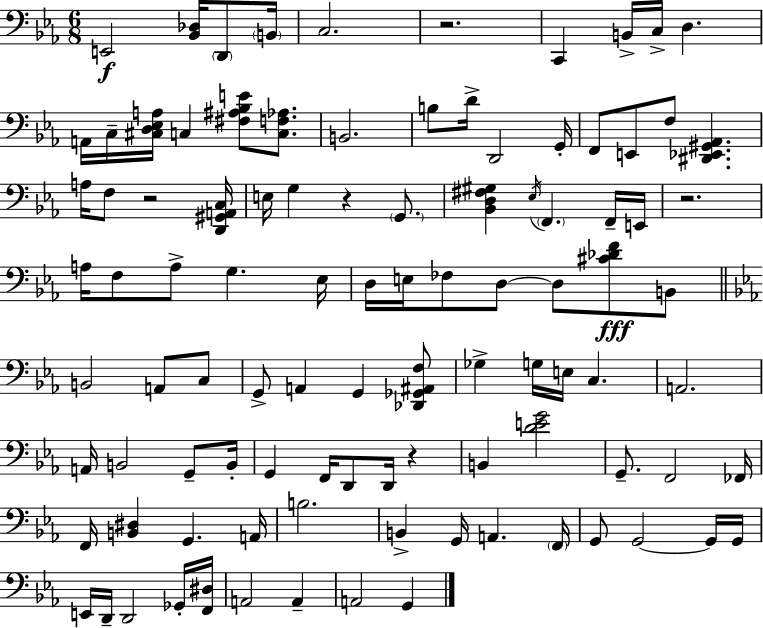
E2/h [Bb2,Db3]/s D2/e B2/s C3/h. R/h. C2/q B2/s C3/s D3/q. A2/s C3/s [C#3,D3,Eb3,A3]/s C3/q [F#3,A#3,Bb3,E4]/e [C3,F3,Ab3]/e. B2/h. B3/e D4/s D2/h G2/s F2/e E2/e F3/e [D#2,Eb2,G#2,Ab2]/q. A3/s F3/e R/h [D2,G#2,A2,C3]/s E3/s G3/q R/q G2/e. [Bb2,D3,F#3,G#3]/q {Eb3/s} F2/q. F2/s E2/s R/h. A3/s F3/e A3/e G3/q. Eb3/s D3/s E3/s Fb3/e D3/e D3/e [C#4,Db4,F4]/e B2/e B2/h A2/e C3/e G2/e A2/q G2/q [Db2,Gb2,A#2,F3]/e Gb3/q G3/s E3/s C3/q. A2/h. A2/s B2/h G2/e B2/s G2/q F2/s D2/e D2/s R/q B2/q [D4,E4,G4]/h G2/e. F2/h Fb2/s F2/s [B2,D#3]/q G2/q. A2/s B3/h. B2/q G2/s A2/q. F2/s G2/e G2/h G2/s G2/s E2/s D2/s D2/h Gb2/s [F2,D#3]/s A2/h A2/q A2/h G2/q